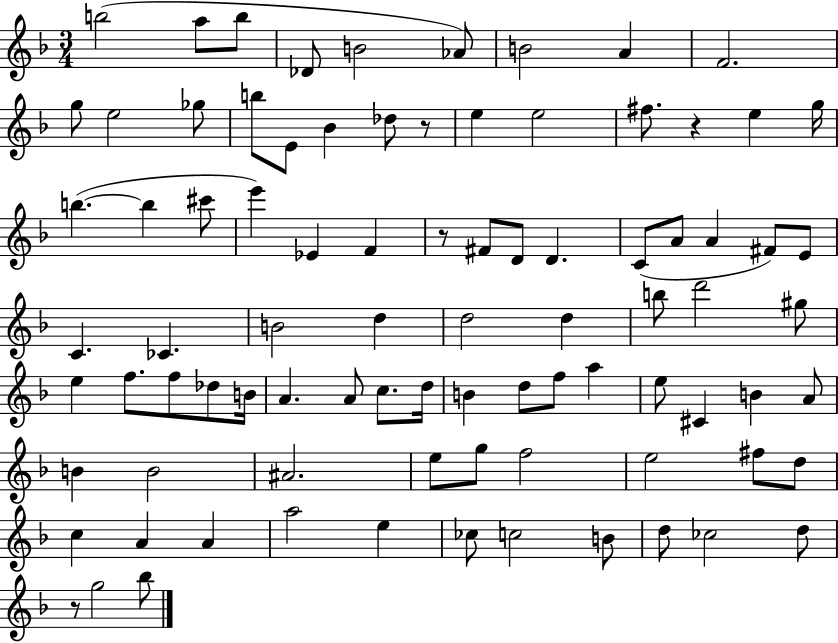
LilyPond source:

{
  \clef treble
  \numericTimeSignature
  \time 3/4
  \key f \major
  b''2( a''8 b''8 | des'8 b'2 aes'8) | b'2 a'4 | f'2. | \break g''8 e''2 ges''8 | b''8 e'8 bes'4 des''8 r8 | e''4 e''2 | fis''8. r4 e''4 g''16 | \break b''4.~( b''4 cis'''8 | e'''4) ees'4 f'4 | r8 fis'8 d'8 d'4. | c'8( a'8 a'4 fis'8) e'8 | \break c'4. ces'4. | b'2 d''4 | d''2 d''4 | b''8 d'''2 gis''8 | \break e''4 f''8. f''8 des''8 b'16 | a'4. a'8 c''8. d''16 | b'4 d''8 f''8 a''4 | e''8 cis'4 b'4 a'8 | \break b'4 b'2 | ais'2. | e''8 g''8 f''2 | e''2 fis''8 d''8 | \break c''4 a'4 a'4 | a''2 e''4 | ces''8 c''2 b'8 | d''8 ces''2 d''8 | \break r8 g''2 bes''8 | \bar "|."
}